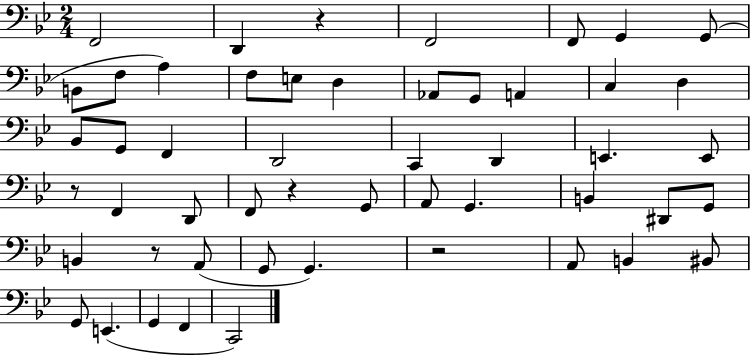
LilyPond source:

{
  \clef bass
  \numericTimeSignature
  \time 2/4
  \key bes \major
  f,2 | d,4 r4 | f,2 | f,8 g,4 g,8( | \break b,8 f8 a4) | f8 e8 d4 | aes,8 g,8 a,4 | c4 d4 | \break bes,8 g,8 f,4 | d,2 | c,4 d,4 | e,4. e,8 | \break r8 f,4 d,8 | f,8 r4 g,8 | a,8 g,4. | b,4 dis,8 g,8 | \break b,4 r8 a,8( | g,8 g,4.) | r2 | a,8 b,4 bis,8 | \break g,8 e,4.( | g,4 f,4 | c,2) | \bar "|."
}